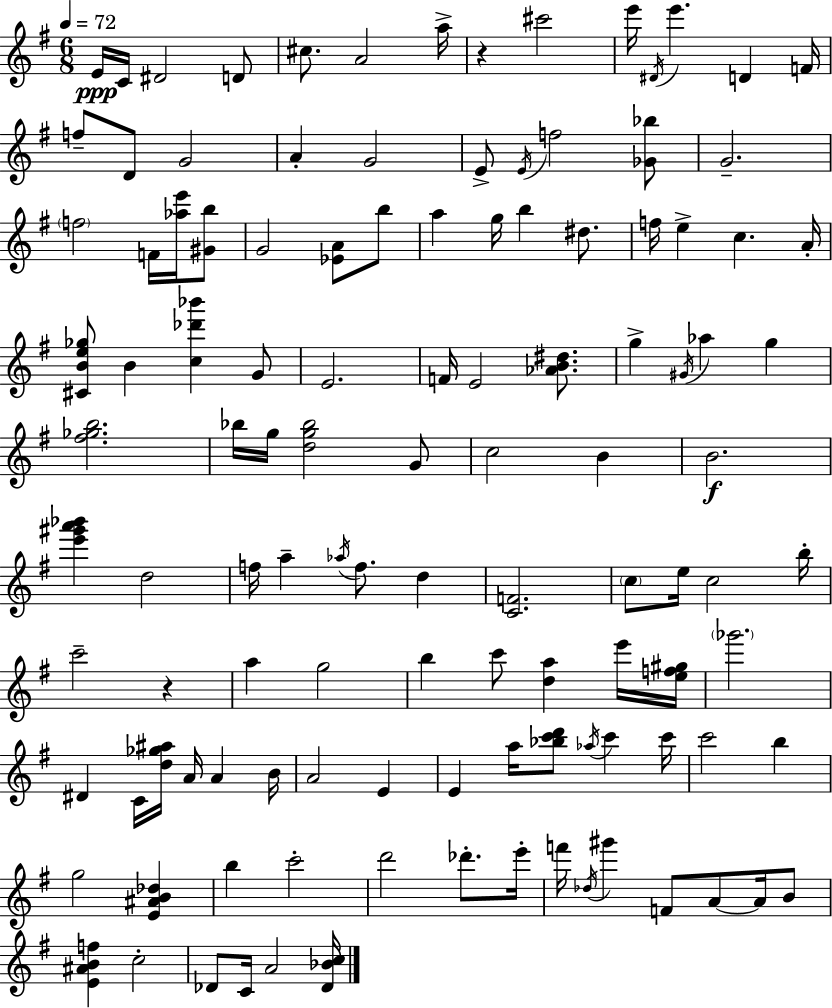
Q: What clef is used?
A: treble